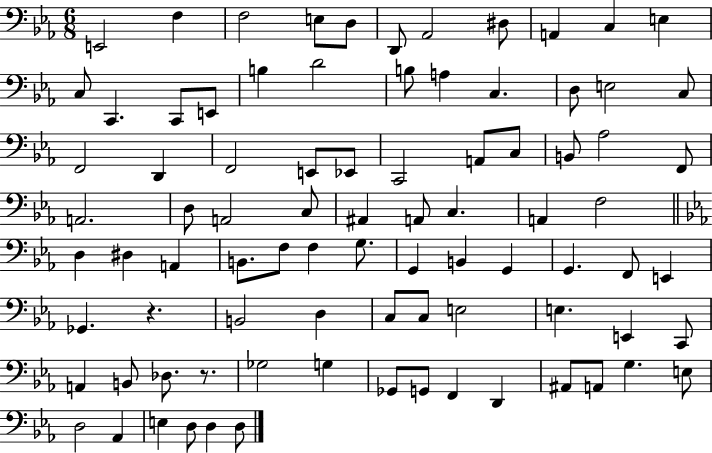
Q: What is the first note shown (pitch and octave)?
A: E2